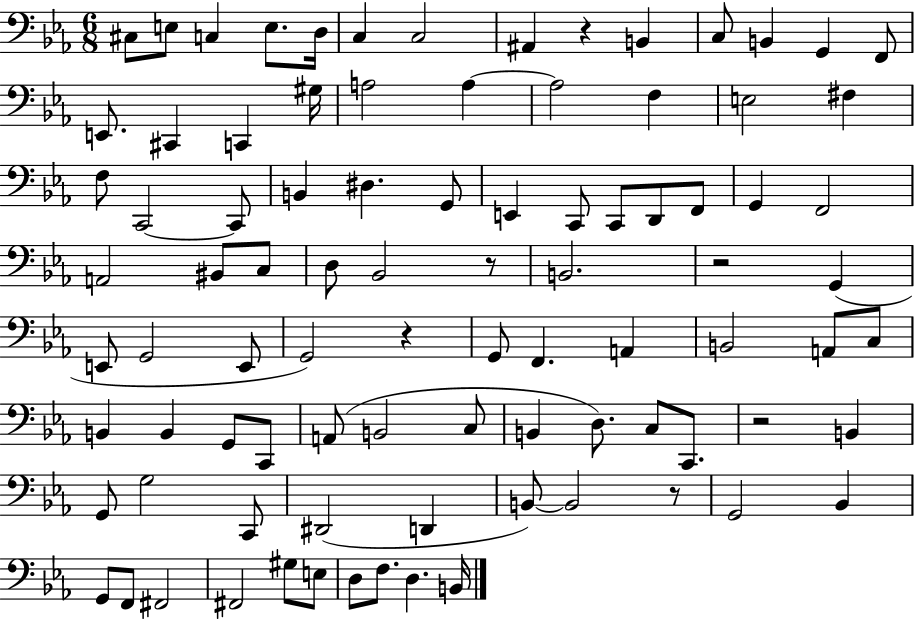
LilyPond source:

{
  \clef bass
  \numericTimeSignature
  \time 6/8
  \key ees \major
  cis8 e8 c4 e8. d16 | c4 c2 | ais,4 r4 b,4 | c8 b,4 g,4 f,8 | \break e,8. cis,4 c,4 gis16 | a2 a4~ | a2 f4 | e2 fis4 | \break f8 c,2~ c,8 | b,4 dis4. g,8 | e,4 c,8 c,8 d,8 f,8 | g,4 f,2 | \break a,2 bis,8 c8 | d8 bes,2 r8 | b,2. | r2 g,4( | \break e,8 g,2 e,8 | g,2) r4 | g,8 f,4. a,4 | b,2 a,8 c8 | \break b,4 b,4 g,8 c,8 | a,8( b,2 c8 | b,4 d8.) c8 c,8. | r2 b,4 | \break g,8 g2 c,8 | dis,2( d,4 | b,8~) b,2 r8 | g,2 bes,4 | \break g,8 f,8 fis,2 | fis,2 gis8 e8 | d8 f8. d4. b,16 | \bar "|."
}